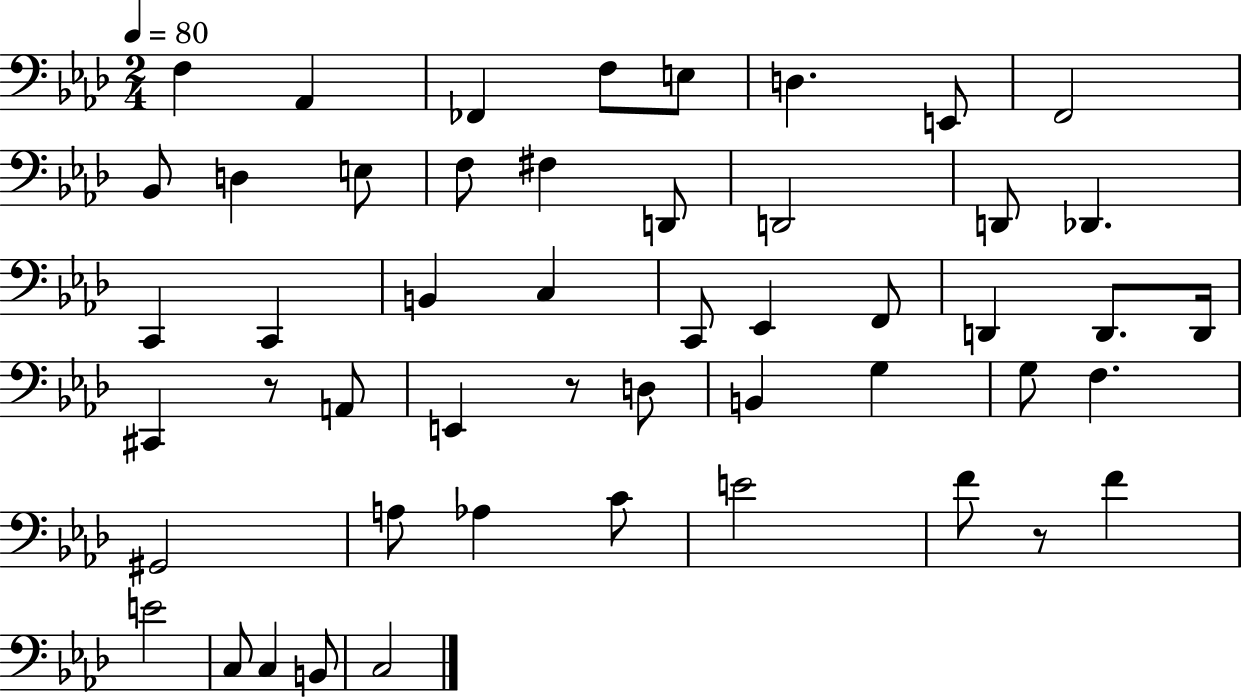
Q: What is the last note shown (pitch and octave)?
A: C3